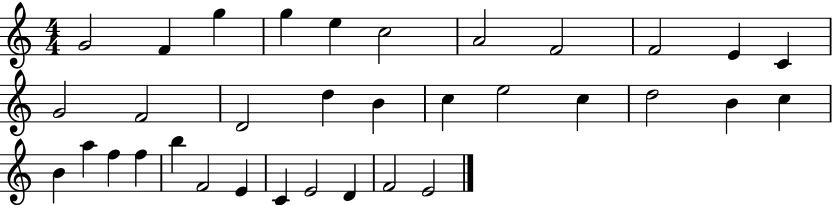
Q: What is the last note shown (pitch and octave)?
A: E4